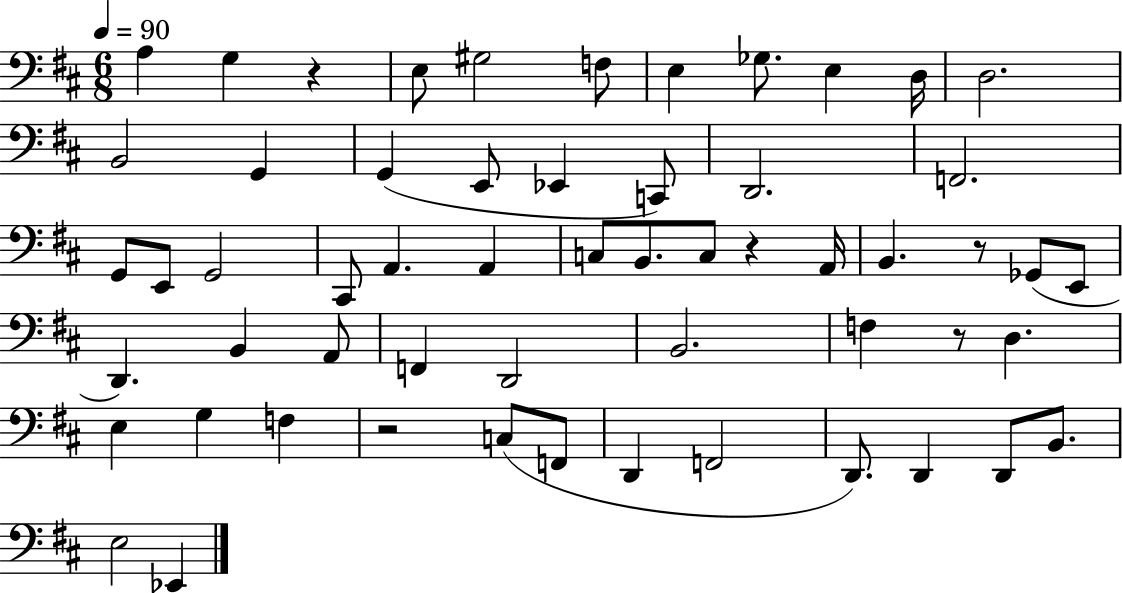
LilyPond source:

{
  \clef bass
  \numericTimeSignature
  \time 6/8
  \key d \major
  \tempo 4 = 90
  a4 g4 r4 | e8 gis2 f8 | e4 ges8. e4 d16 | d2. | \break b,2 g,4 | g,4( e,8 ees,4 c,8) | d,2. | f,2. | \break g,8 e,8 g,2 | cis,8 a,4. a,4 | c8 b,8. c8 r4 a,16 | b,4. r8 ges,8( e,8 | \break d,4.) b,4 a,8 | f,4 d,2 | b,2. | f4 r8 d4. | \break e4 g4 f4 | r2 c8( f,8 | d,4 f,2 | d,8.) d,4 d,8 b,8. | \break e2 ees,4 | \bar "|."
}